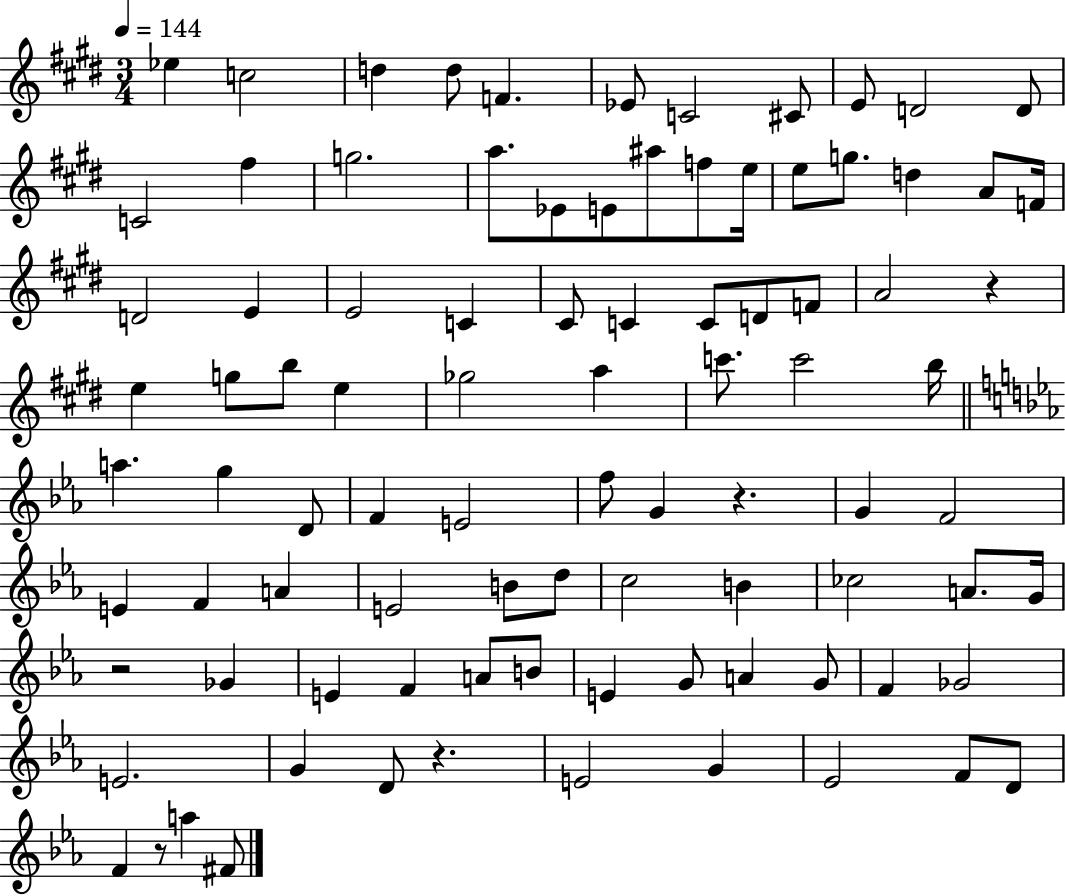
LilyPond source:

{
  \clef treble
  \numericTimeSignature
  \time 3/4
  \key e \major
  \tempo 4 = 144
  ees''4 c''2 | d''4 d''8 f'4. | ees'8 c'2 cis'8 | e'8 d'2 d'8 | \break c'2 fis''4 | g''2. | a''8. ees'8 e'8 ais''8 f''8 e''16 | e''8 g''8. d''4 a'8 f'16 | \break d'2 e'4 | e'2 c'4 | cis'8 c'4 c'8 d'8 f'8 | a'2 r4 | \break e''4 g''8 b''8 e''4 | ges''2 a''4 | c'''8. c'''2 b''16 | \bar "||" \break \key c \minor a''4. g''4 d'8 | f'4 e'2 | f''8 g'4 r4. | g'4 f'2 | \break e'4 f'4 a'4 | e'2 b'8 d''8 | c''2 b'4 | ces''2 a'8. g'16 | \break r2 ges'4 | e'4 f'4 a'8 b'8 | e'4 g'8 a'4 g'8 | f'4 ges'2 | \break e'2. | g'4 d'8 r4. | e'2 g'4 | ees'2 f'8 d'8 | \break f'4 r8 a''4 fis'8 | \bar "|."
}